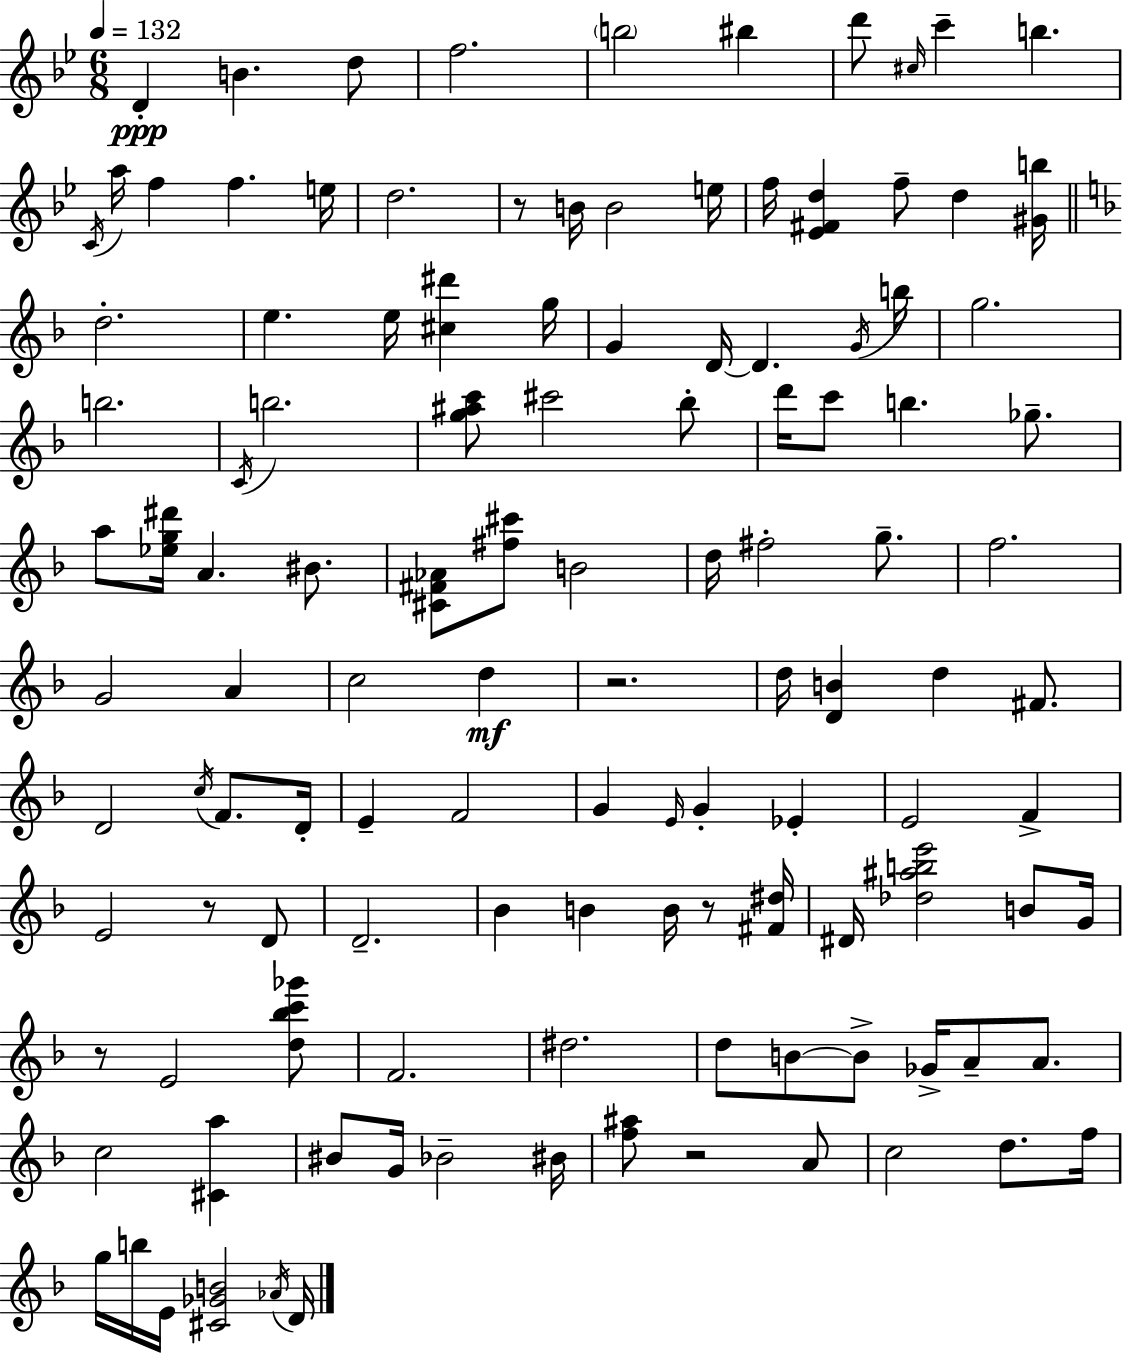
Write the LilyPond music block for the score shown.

{
  \clef treble
  \numericTimeSignature
  \time 6/8
  \key g \minor
  \tempo 4 = 132
  d'4-.\ppp b'4. d''8 | f''2. | \parenthesize b''2 bis''4 | d'''8 \grace { cis''16 } c'''4-- b''4. | \break \acciaccatura { c'16 } a''16 f''4 f''4. e''16 | d''2. | r8 b'16 b'2 e''16 | f''16 <ees' fis' d''>4 f''8-- d''4 <gis' b''>16 | \break \bar "||" \break \key f \major d''2.-. | e''4. e''16 <cis'' dis'''>4 g''16 | g'4 d'16~ d'4. \acciaccatura { g'16 } b''16 | g''2. | \break b''2. | \acciaccatura { c'16 } b''2. | <g'' ais'' c'''>8 cis'''2 bes''8-. | d'''16 c'''8 b''4. ges''8.-- | \break a''8 <ees'' g'' dis'''>16 a'4. bis'8. | <cis' fis' aes'>8 <fis'' cis'''>8 b'2 | d''16 fis''2-. g''8.-- | f''2. | \break g'2 a'4 | c''2 d''4\mf | r2. | d''16 <d' b'>4 d''4 fis'8. | \break d'2 \acciaccatura { c''16 } f'8. d'16-. | e'4-- f'2 | g'4 \grace { e'16 } g'4-. ees'4-. | e'2 f'4-> | \break e'2 r8 d'8 | d'2.-- | bes'4 b'4 b'16 r8 <fis' dis''>16 | dis'16 <des'' ais'' b'' e'''>2 b'8 g'16 | \break r8 e'2 <d'' bes'' c''' ges'''>8 | f'2. | dis''2. | d''8 b'8~ b'8-> ges'16-> a'8-- a'8. | \break c''2 <cis' a''>4 | bis'8 g'16 bes'2-- bis'16 | <f'' ais''>8 r2 a'8 | c''2 d''8. f''16 | \break g''16 b''16 e'16 <cis' ges' b'>2 \acciaccatura { aes'16 } d'16 | \bar "|."
}